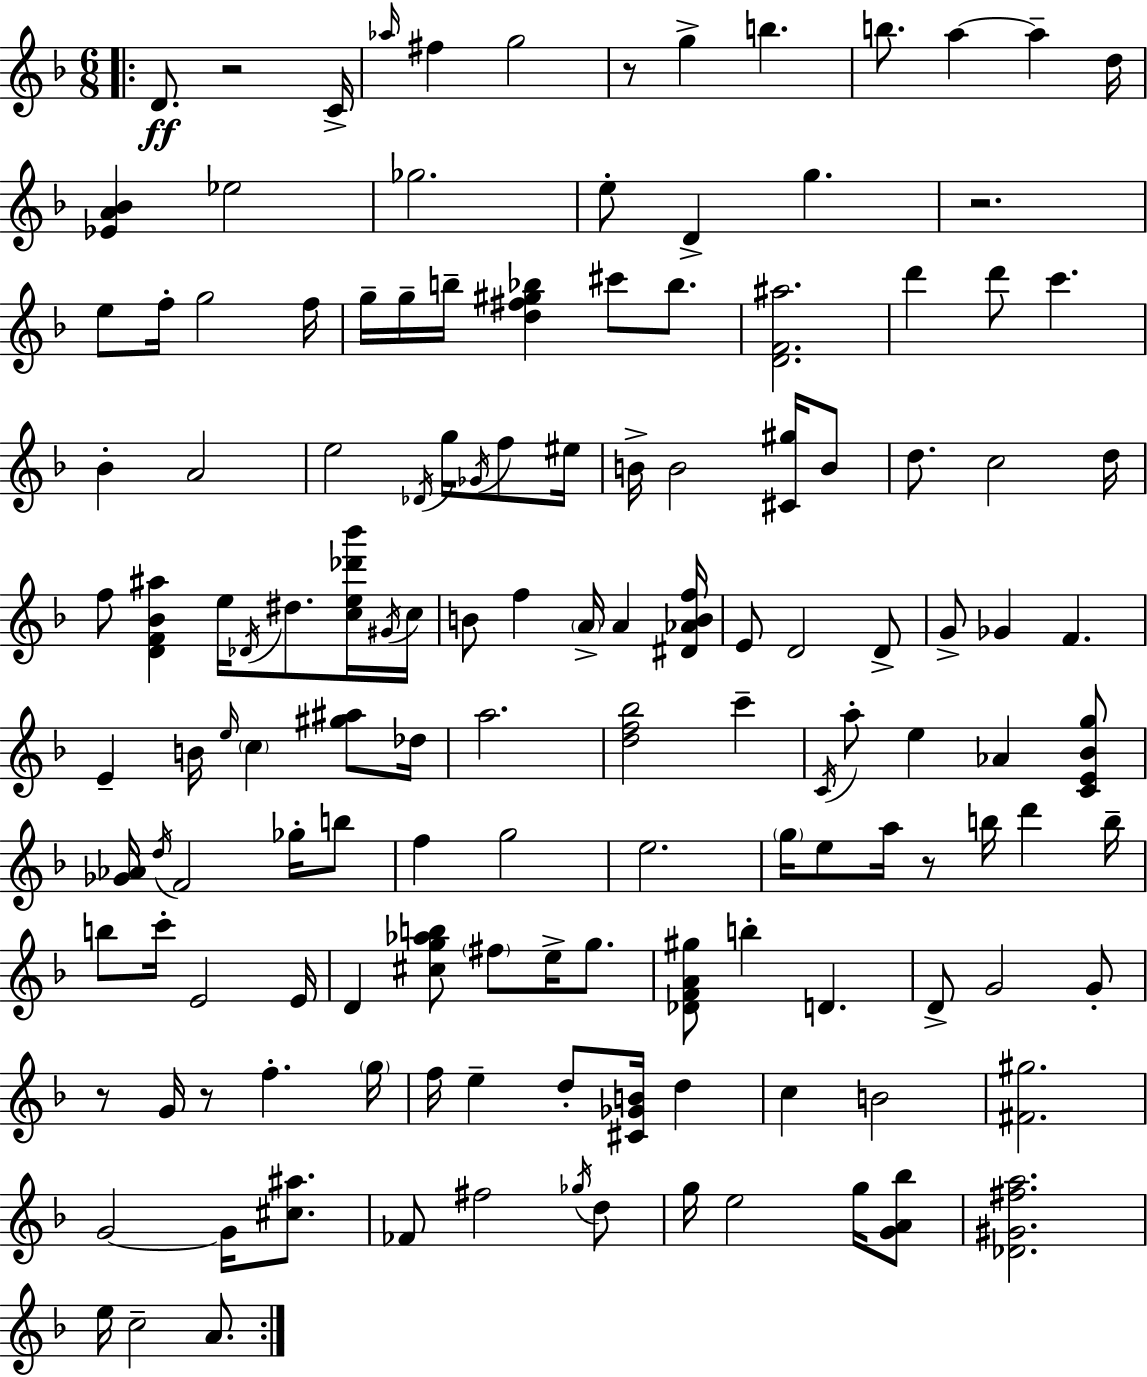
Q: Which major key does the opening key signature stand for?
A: F major